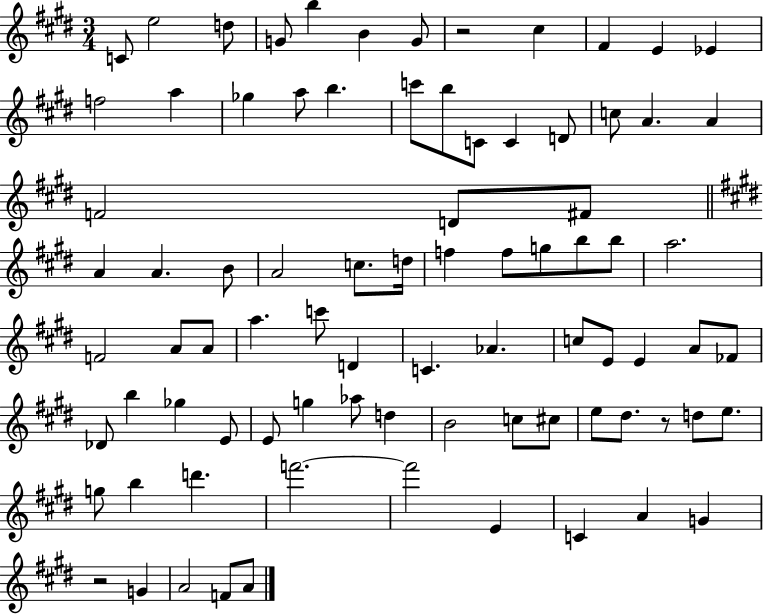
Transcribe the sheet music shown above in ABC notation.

X:1
T:
M:3/4
L:1/8
K:E
=C e4 =d | =G b2 B2 =G | z4 c2 | F2 E2 _E2 |
=f4 a2 | _g2 a b3 | =c' b =C =C2 =D | =c A3 A2 |
=F4 =D ^F ||
K:E
A2 A3 B | A4 =c3/2 =d/2 | =f2 =f =g b b | a6 |
=F4 A A | a3 =c' =D2 | =C3 _A3 | =c E E2 A _F |
_D b2 _g2 E | E =g2 _a =d2 | B4 =c ^c | e d3/2 z =d e3/2 |
=g b2 =d'3 | =f'6- | =f'4 E2 | =C2 A2 =G2 |
z4 =G2 | A4 =F A |]